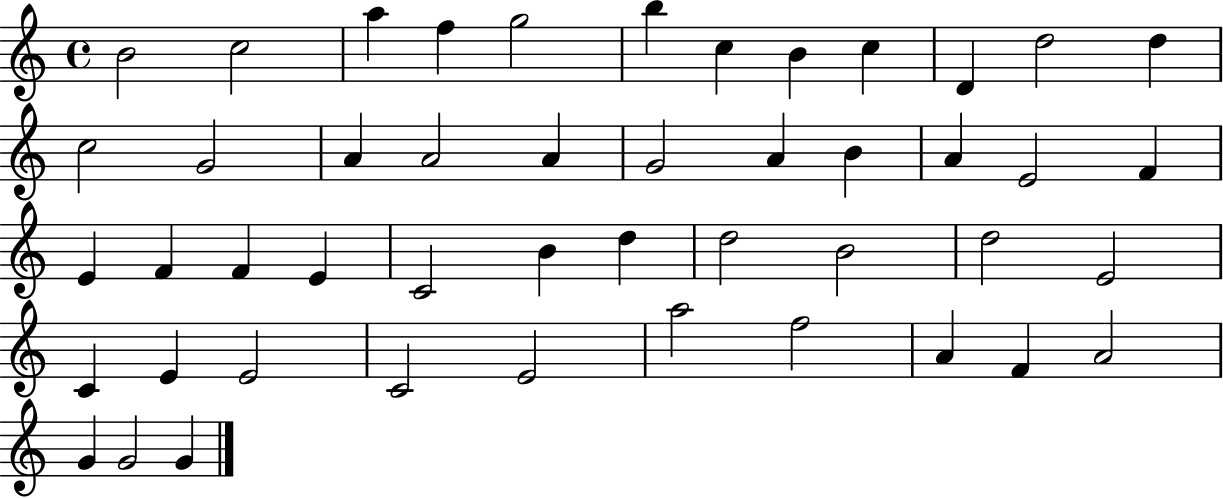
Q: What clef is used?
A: treble